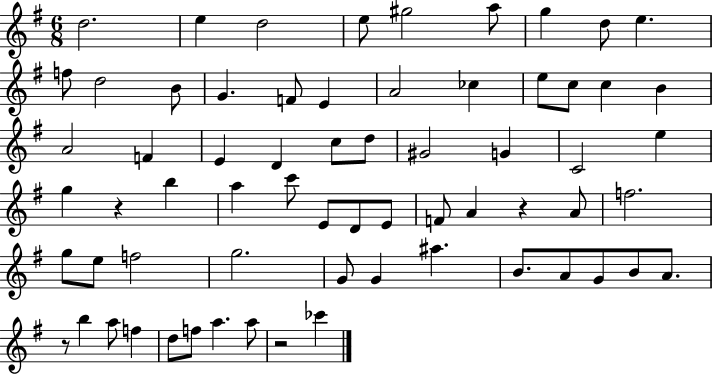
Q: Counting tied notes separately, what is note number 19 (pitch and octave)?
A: C5